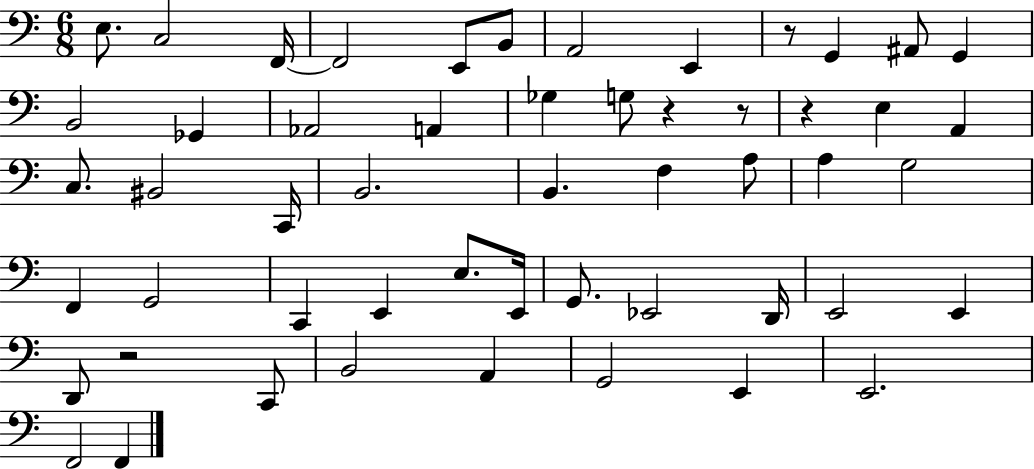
X:1
T:
M:6/8
L:1/8
K:C clef=bass
E,3/2 C,4 F,,/2- | F,,4 E,, B,, | A,,4 E,,2 | z G,,2 ^A,, G,,2 |
B,,4 _G,,2 | _A,,4 =A,,2 | _G,2 =G, z2 z | z2 E,2 A,,2 |
C,3/2 ^B,,4 C,,/2 | B,,6 | B,,3 F,2 A, | A,2 G,4 |
F,,2 G,,4 | C,,2 E,,2 E,3/2 E,,/2 | G,,3/2 _E,,4 D,,/2 | E,,4 E,,2 |
D,, z4 C,, | B,,4 A,,2 | G,,4 E,,2 | E,,6 |
F,,4 F,,2 |]